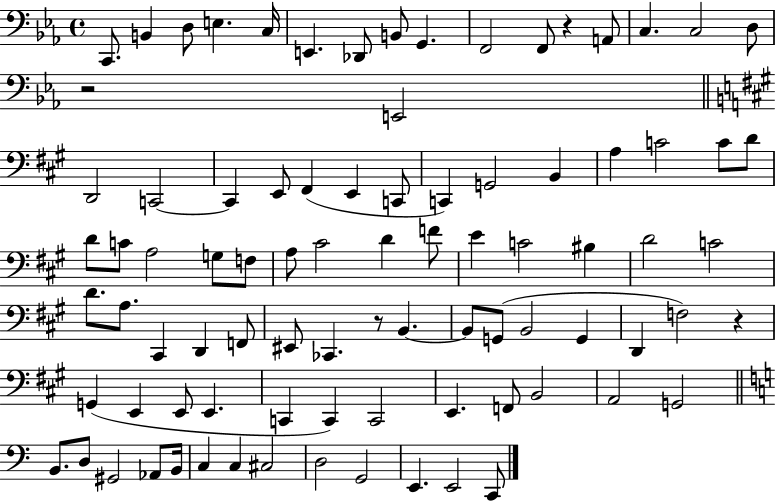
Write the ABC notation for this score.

X:1
T:
M:C
L:1/8
K:Eb clef=bass
C,,3/2 =B,,2 D, =E,3 C,/2 | =E,,3 _D,, =B,, G,,3 | F,,4 F,, z2 =A,, | C,3 C,4 D, |
z4 =E,,4 ||
K:A clef=bass
D,,4 =C,,4- | =C,,2 E,, (F,,2 E,,2 =C,, | =C,,2) =G,,4 B,,2 | A,2 =C4 =C D |
D =C A,4 =G, =F, | A, C4 D2 =F | E2 =C4 ^B,2 | D4 =C4 |
D3/2 A,3/2 C,,2 D,,2 =F,, | ^E,, _C,,3 z B,,3- | B,, (=G,, B,,4 =G,,2 | D,,2 =F,4) z2 |
(=G,,2 E,,2 E,, E,,3 | =C,,2 =C,,2) =C,,4 | E,,3 =F,, B,,4 | A,,4 =G,,4 ||
K:Am clef=bass
B,,3/2 D, ^G,,4 _A,, B,,/2 | C,2 C,2 ^C,4 | D,4 G,,4 | E,,3 E,,4 C,, |]